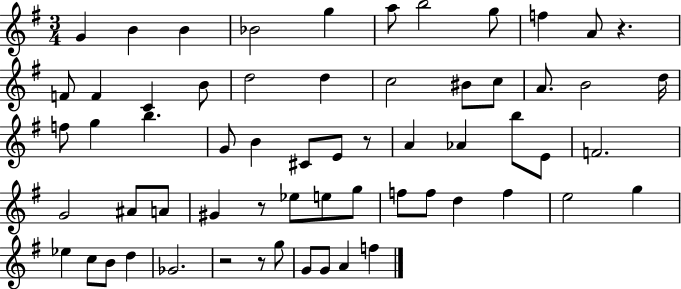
X:1
T:
M:3/4
L:1/8
K:G
G2 B2 B2 | _B4 g2 | a b4 g | =f2 A z3 |
=F =F2 C2 B | d4 d2 | c4 ^B c | A3/2 B4 d/2 |
=f g2 b3 | G B2 ^C E z | A2 _A2 b E | =F6 |
G4 ^A =A | ^G2 z _e =e =g | =f =f d2 =f2 | e4 g2 |
_e2 c B d2 | _G6 | z4 z g | G G A2 =f2 |]